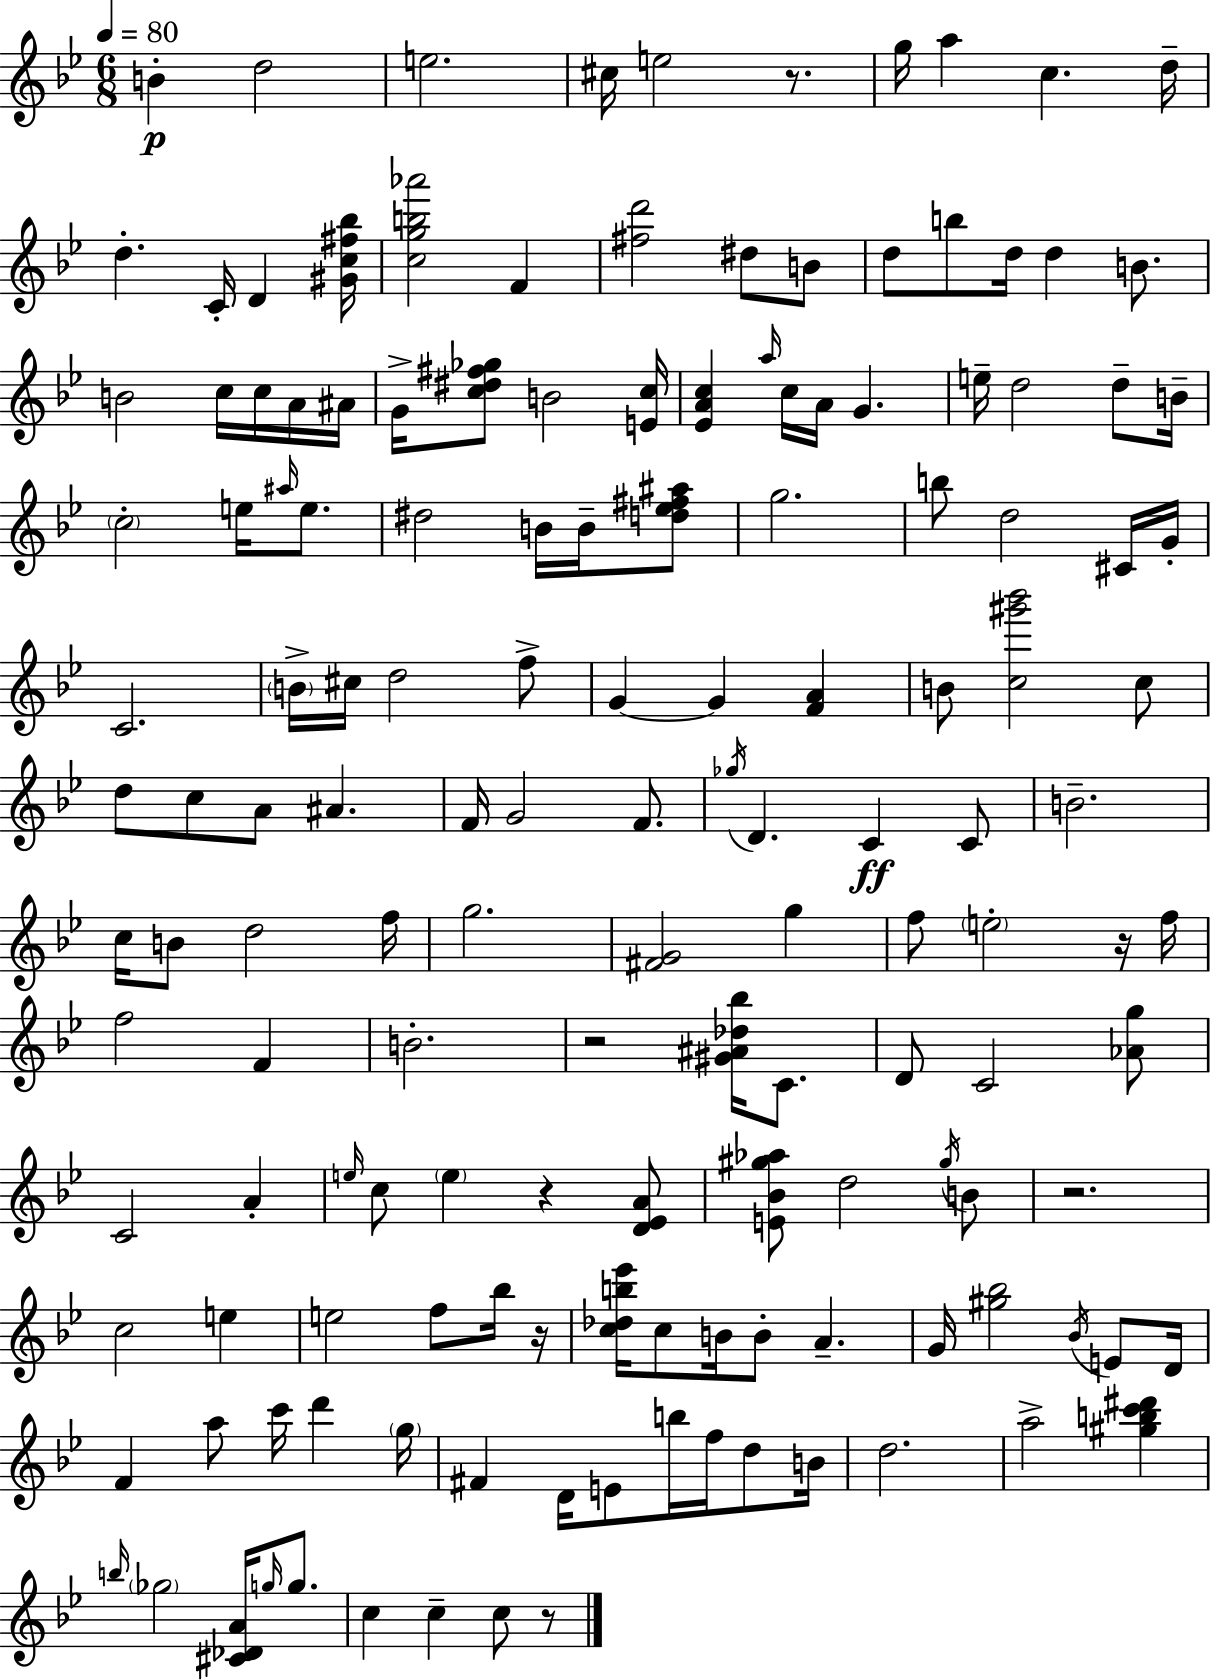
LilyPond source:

{
  \clef treble
  \numericTimeSignature
  \time 6/8
  \key g \minor
  \tempo 4 = 80
  b'4-.\p d''2 | e''2. | cis''16 e''2 r8. | g''16 a''4 c''4. d''16-- | \break d''4.-. c'16-. d'4 <gis' c'' fis'' bes''>16 | <c'' g'' b'' aes'''>2 f'4 | <fis'' d'''>2 dis''8 b'8 | d''8 b''8 d''16 d''4 b'8. | \break b'2 c''16 c''16 a'16 ais'16 | g'16-> <c'' dis'' fis'' ges''>8 b'2 <e' c''>16 | <ees' a' c''>4 \grace { a''16 } c''16 a'16 g'4. | e''16-- d''2 d''8-- b'16-- | \break \parenthesize c''2-. e''16 \grace { ais''16 } e''8. | dis''2 b'16 b'16-- <d'' ees'' fis'' ais''>8 | g''2. | b''8 d''2 cis'16 g'16-. | \break c'2. | \parenthesize b'16-> cis''16 d''2 f''8-> | g'4~ g'4 <f' a'>4 | b'8 <c'' gis''' bes'''>2 c''8 | \break d''8 c''8 a'8 ais'4. | f'16 g'2 f'8. | \acciaccatura { ges''16 } d'4. c'4\ff c'8 | b'2.-- | \break c''16 b'8 d''2 f''16 | g''2. | <fis' g'>2 g''4 | f''8 \parenthesize e''2-. r16 f''16 | \break f''2 f'4 | b'2.-. | r2 <gis' ais' des'' bes''>16 c'8. | d'8 c'2 <aes' g''>8 | \break c'2 a'4-. | \grace { e''16 } c''8 \parenthesize e''4 r4 <d' ees' a'>8 | <e' bes' gis'' aes''>8 d''2 \acciaccatura { gis''16 } b'8 | r2. | \break c''2 e''4 | e''2 f''8 bes''16 r16 | <c'' des'' b'' ees'''>16 c''8 b'16 b'8-. a'4.-- | g'16 <gis'' bes''>2 \acciaccatura { bes'16 } e'8 d'16 | \break f'4 a''8 c'''16 d'''4 \parenthesize g''16 | fis'4 d'16 e'8 b''16 f''16 d''8 b'16 | d''2. | a''2-> <gis'' b'' c''' dis'''>4 | \break \grace { b''16 } \parenthesize ges''2 <cis' des' a'>16 \grace { g''16 } g''8. | c''4 c''4-- c''8 r8 | \bar "|."
}